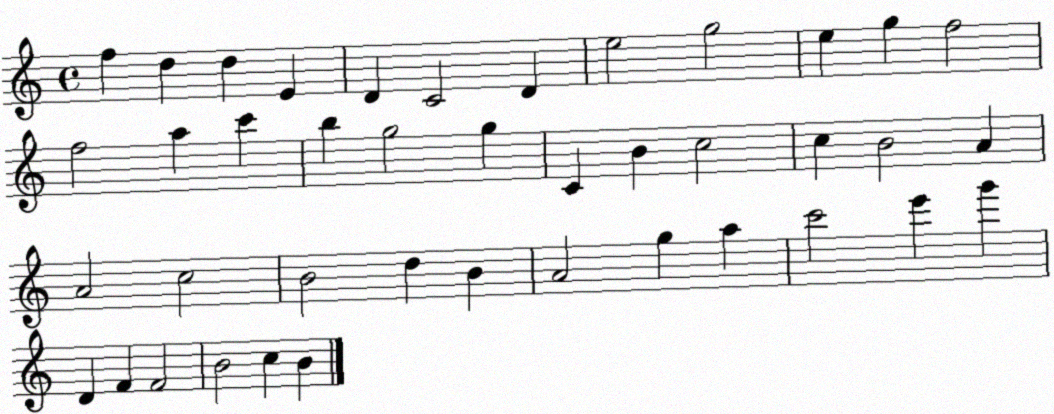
X:1
T:
M:C
L:1/8
K:C
f2 d2 d2 E2 | D2 C4 D2 | e4 g4 | e2 g2 f4 |
f4 a2 c'2 | b2 g4 g2 | C2 B2 c4 | c2 B4 A2 |
A4 c4 | B4 d2 B2 | A4 g2 a2 | c'4 e'2 g'2 |
D2 F2 F4 | B4 c2 B2 |]